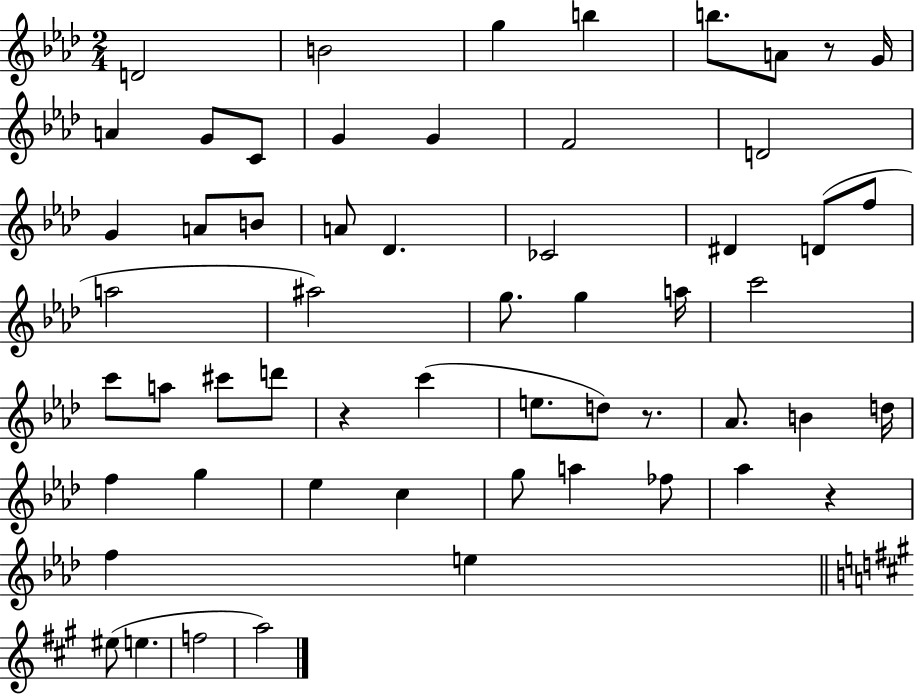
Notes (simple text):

D4/h B4/h G5/q B5/q B5/e. A4/e R/e G4/s A4/q G4/e C4/e G4/q G4/q F4/h D4/h G4/q A4/e B4/e A4/e Db4/q. Cb4/h D#4/q D4/e F5/e A5/h A#5/h G5/e. G5/q A5/s C6/h C6/e A5/e C#6/e D6/e R/q C6/q E5/e. D5/e R/e. Ab4/e. B4/q D5/s F5/q G5/q Eb5/q C5/q G5/e A5/q Fb5/e Ab5/q R/q F5/q E5/q E#5/e E5/q. F5/h A5/h